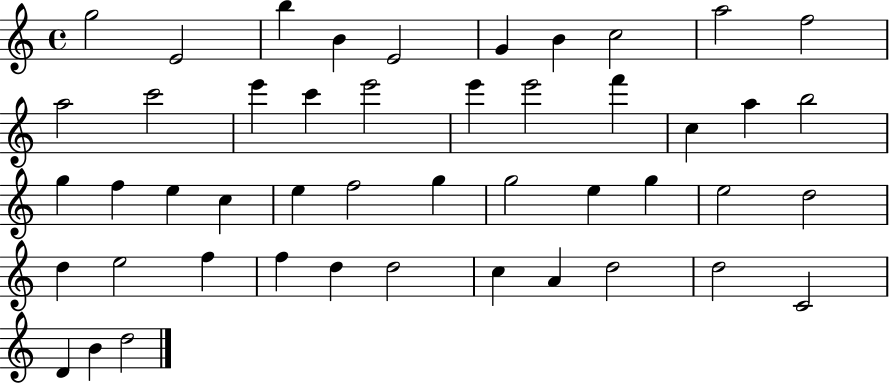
X:1
T:
M:C
L:1/8
K:C
g4 E4 | b2 B2 E4 | G2 B2 c4 | a4 f4 |
a4 c'4 | e'2 c'2 e'4 | e'2 e'4 f'2 | c2 a2 b4 |
g2 f2 e2 c2 | e2 f4 g2 | g4 e2 g2 | e4 d4 |
d2 e4 f2 | f2 d2 d4 | c2 A2 d4 | d4 C4 |
D2 B2 d4 |]